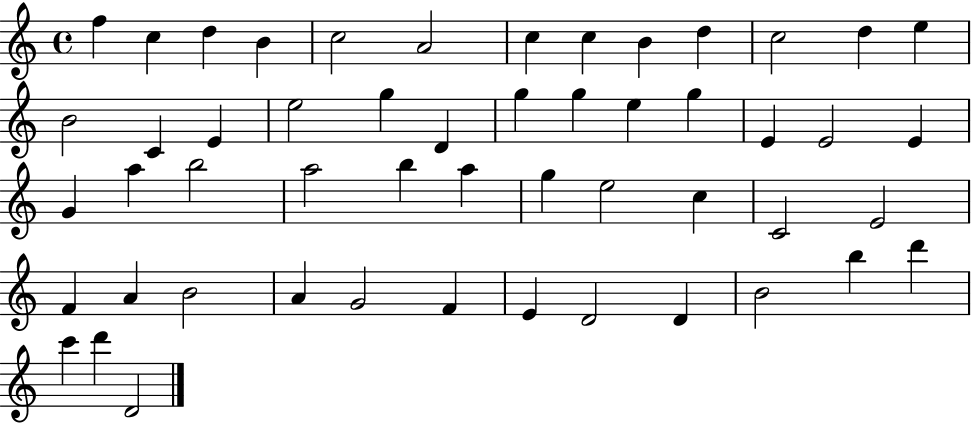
X:1
T:
M:C
L:1/8
K:C
f2 c2 d2 B2 | c4 A4 | c2 c2 B2 d2 | c4 d2 e2 |
B4 C2 E2 | e4 g2 D2 | g2 g2 e2 g2 | E2 E4 E2 |
G2 a2 b4 | a4 b2 a2 | g2 e4 c2 | C4 E4 |
F2 A2 B4 | A2 G4 F2 | E2 D4 D2 | B4 b2 d'2 |
c'2 d'2 D4 |]